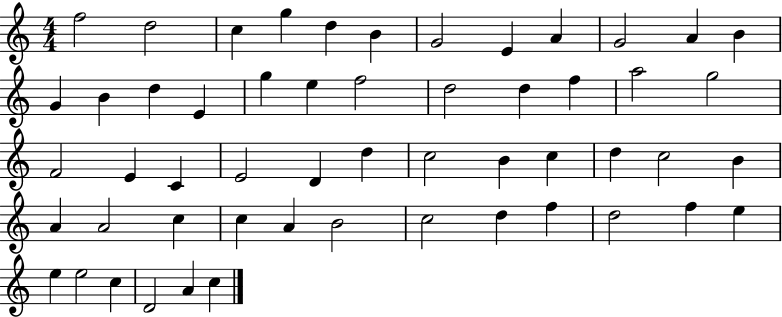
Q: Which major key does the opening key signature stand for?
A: C major